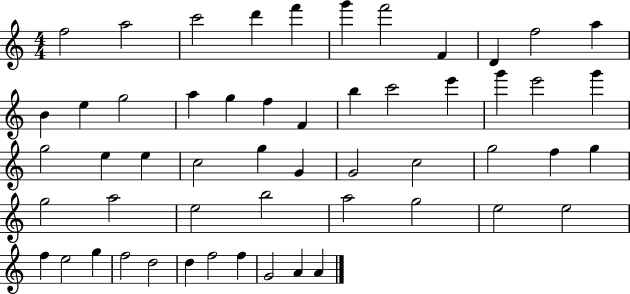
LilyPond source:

{
  \clef treble
  \numericTimeSignature
  \time 4/4
  \key c \major
  f''2 a''2 | c'''2 d'''4 f'''4 | g'''4 f'''2 f'4 | d'4 f''2 a''4 | \break b'4 e''4 g''2 | a''4 g''4 f''4 f'4 | b''4 c'''2 e'''4 | g'''4 e'''2 g'''4 | \break g''2 e''4 e''4 | c''2 g''4 g'4 | g'2 c''2 | g''2 f''4 g''4 | \break g''2 a''2 | e''2 b''2 | a''2 g''2 | e''2 e''2 | \break f''4 e''2 g''4 | f''2 d''2 | d''4 f''2 f''4 | g'2 a'4 a'4 | \break \bar "|."
}